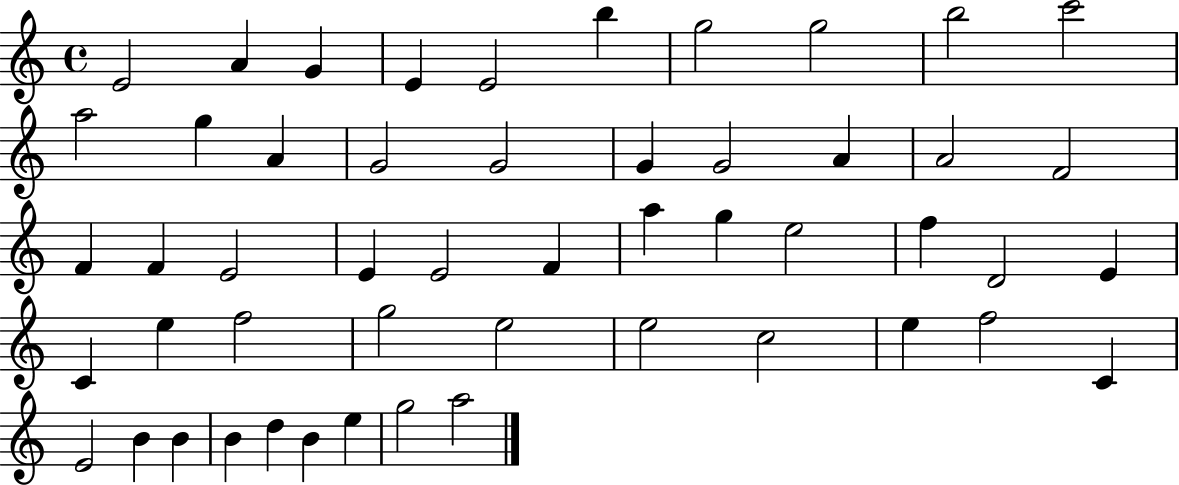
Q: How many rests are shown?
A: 0